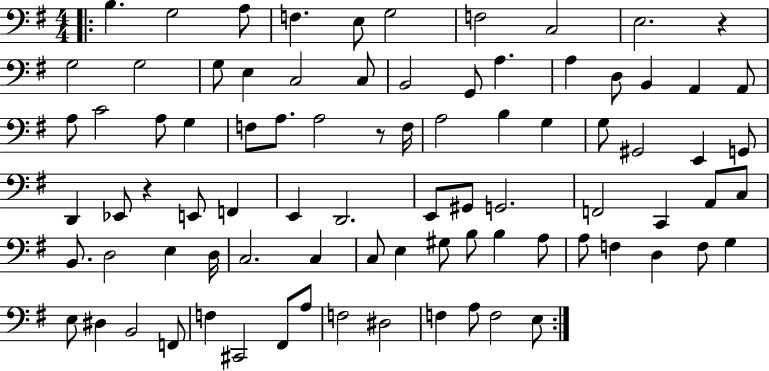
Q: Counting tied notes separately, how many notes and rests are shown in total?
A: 85